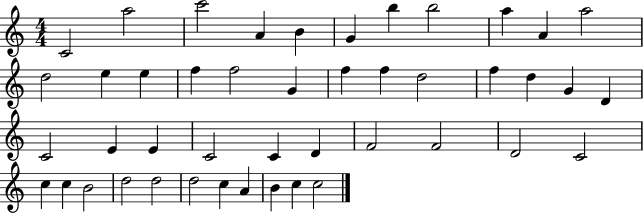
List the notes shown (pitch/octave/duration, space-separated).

C4/h A5/h C6/h A4/q B4/q G4/q B5/q B5/h A5/q A4/q A5/h D5/h E5/q E5/q F5/q F5/h G4/q F5/q F5/q D5/h F5/q D5/q G4/q D4/q C4/h E4/q E4/q C4/h C4/q D4/q F4/h F4/h D4/h C4/h C5/q C5/q B4/h D5/h D5/h D5/h C5/q A4/q B4/q C5/q C5/h